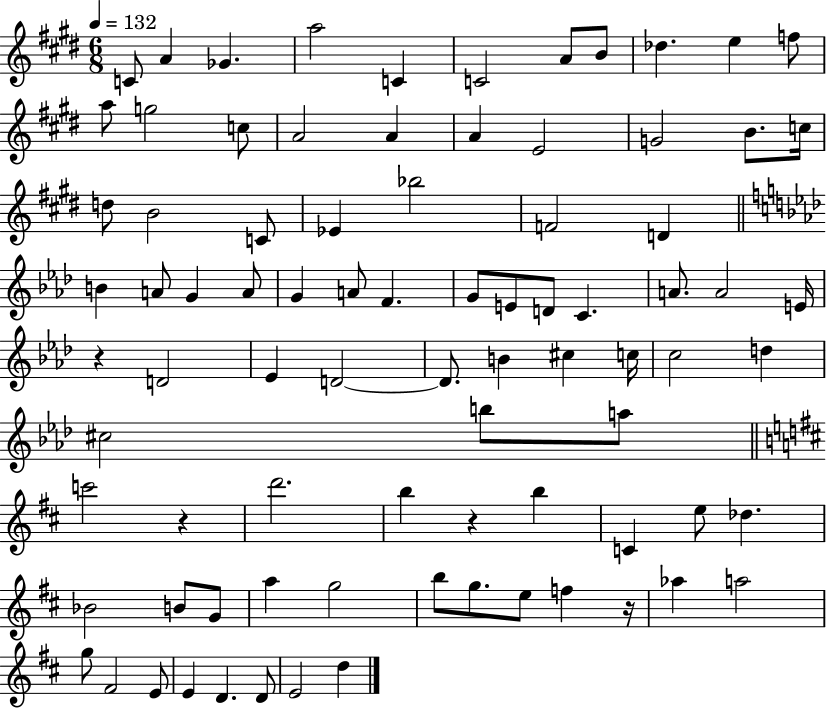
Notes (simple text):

C4/e A4/q Gb4/q. A5/h C4/q C4/h A4/e B4/e Db5/q. E5/q F5/e A5/e G5/h C5/e A4/h A4/q A4/q E4/h G4/h B4/e. C5/s D5/e B4/h C4/e Eb4/q Bb5/h F4/h D4/q B4/q A4/e G4/q A4/e G4/q A4/e F4/q. G4/e E4/e D4/e C4/q. A4/e. A4/h E4/s R/q D4/h Eb4/q D4/h D4/e. B4/q C#5/q C5/s C5/h D5/q C#5/h B5/e A5/e C6/h R/q D6/h. B5/q R/q B5/q C4/q E5/e Db5/q. Bb4/h B4/e G4/e A5/q G5/h B5/e G5/e. E5/e F5/q R/s Ab5/q A5/h G5/e F#4/h E4/e E4/q D4/q. D4/e E4/h D5/q